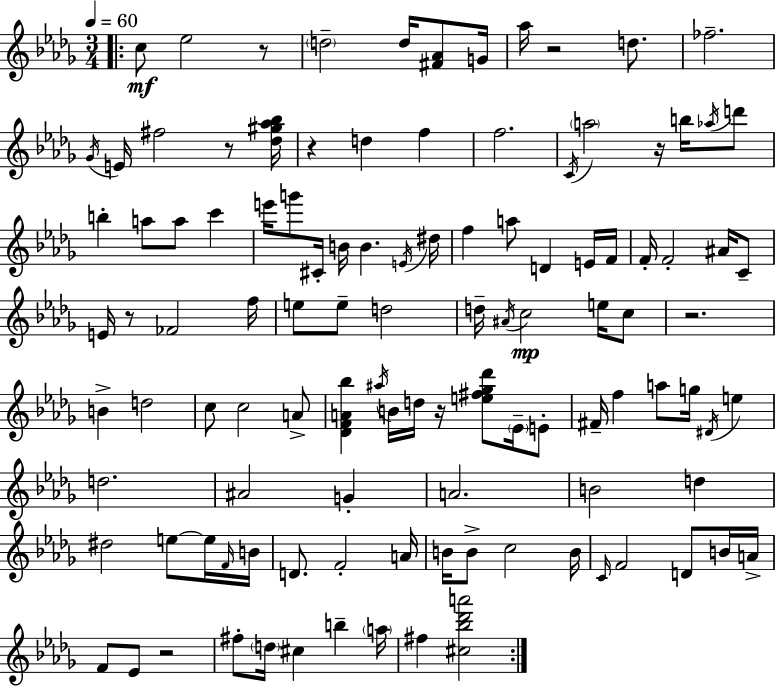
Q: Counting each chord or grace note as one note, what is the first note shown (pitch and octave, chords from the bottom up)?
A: C5